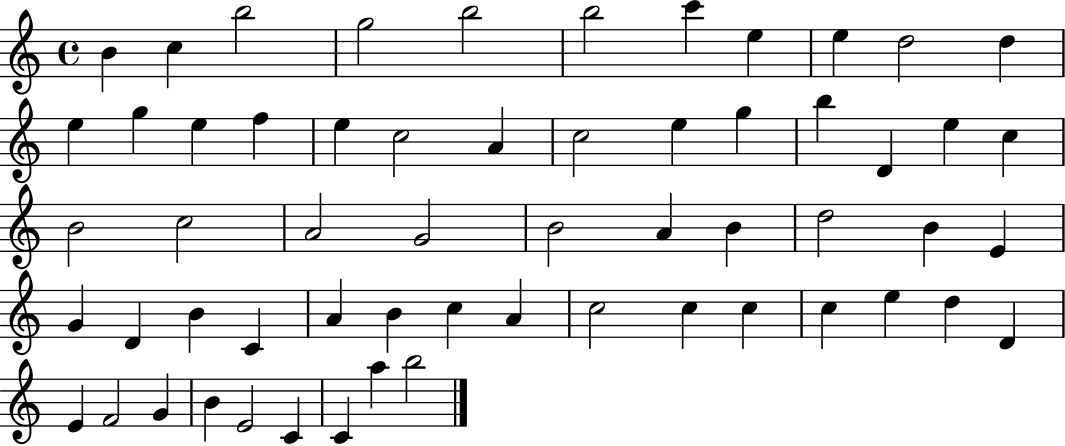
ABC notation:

X:1
T:
M:C
L:1/8
K:C
B2 c2 b4 | g4 b4 | b4 c'2 e2 | e2 d4 d2 |
e2 g2 e2 f2 | e2 c4 A2 | c4 e2 g2 | b2 D2 e2 c2 |
B4 c4 | A4 G4 | B4 A2 B2 | d4 B2 E2 |
G2 D2 B2 C2 | A2 B2 c2 A2 | c4 c2 c2 | c2 e2 d2 D2 |
E2 F4 G2 | B2 E4 C2 | C2 a2 b4 |]